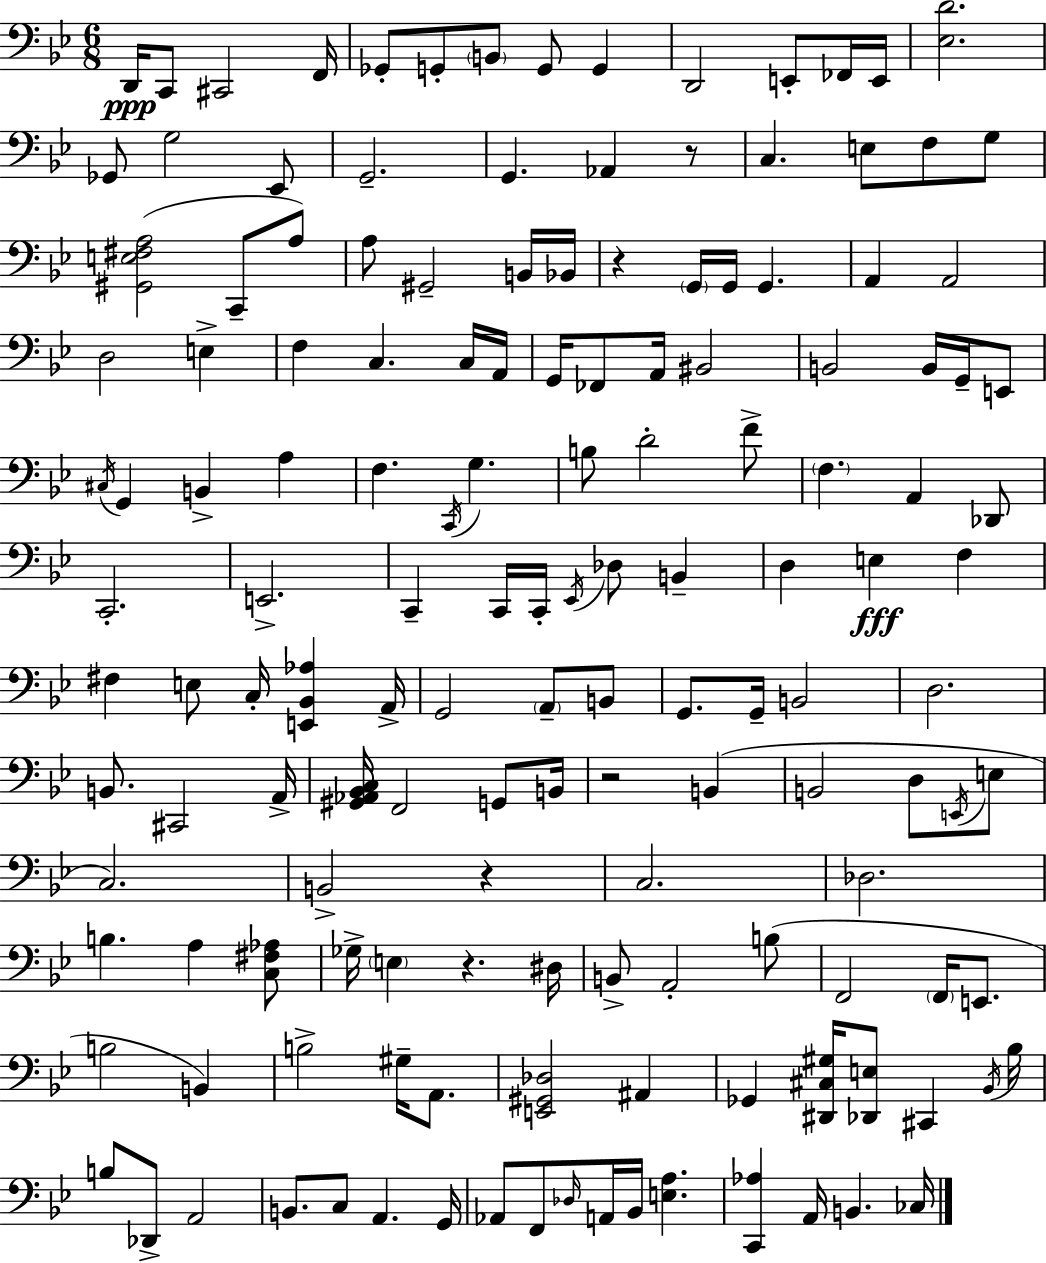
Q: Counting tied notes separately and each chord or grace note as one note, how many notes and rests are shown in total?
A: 149